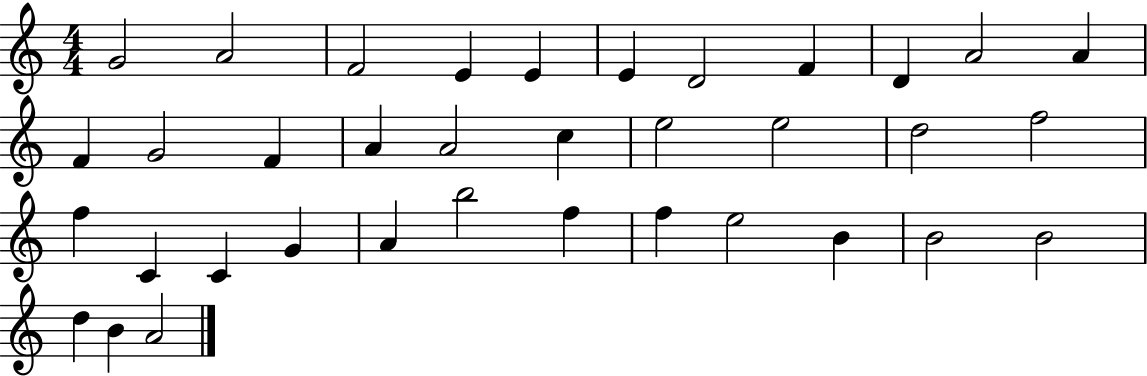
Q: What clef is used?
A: treble